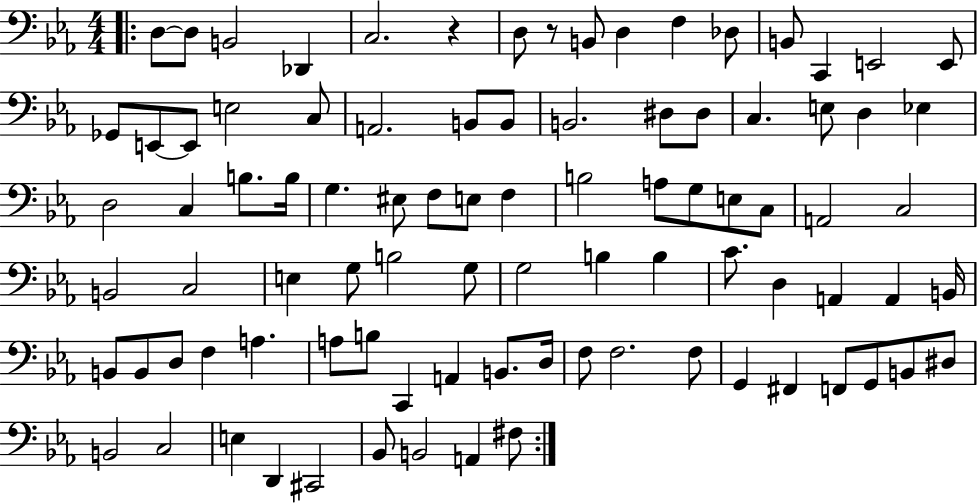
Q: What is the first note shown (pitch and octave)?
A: D3